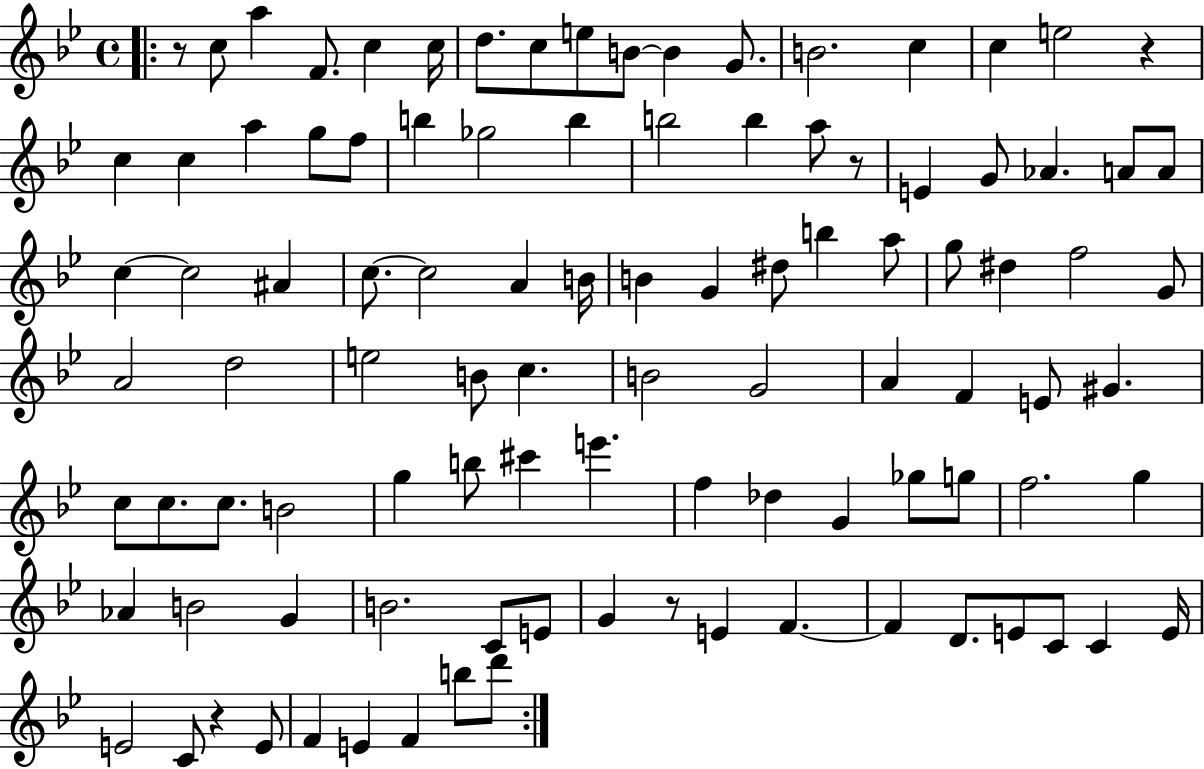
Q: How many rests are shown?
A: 5